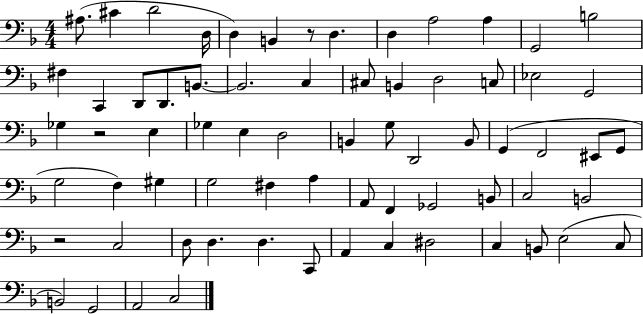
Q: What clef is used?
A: bass